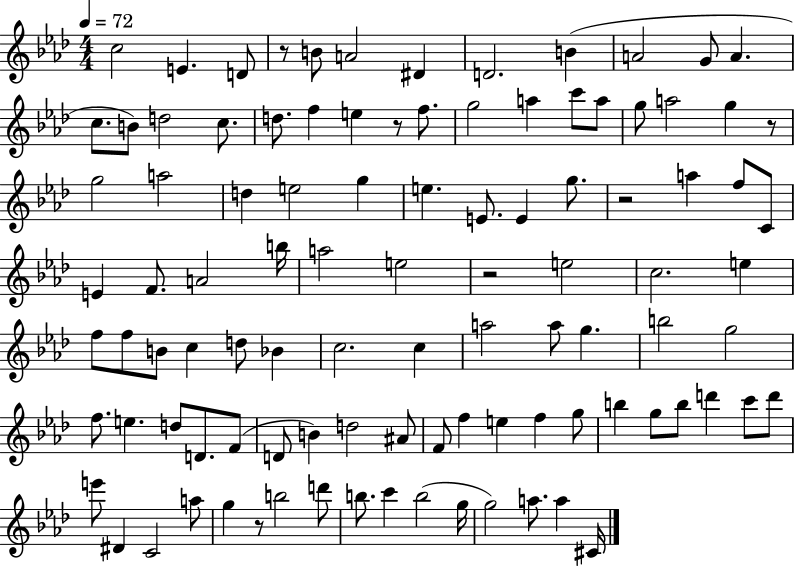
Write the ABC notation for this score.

X:1
T:
M:4/4
L:1/8
Q:1/4=72
K:Ab
c4 =E3 =D | z =B =A4 ^D2 | =D6 (=B2 | =A4 G =A3 |
c3/2 =B) =d4 c3/2 | =d3/2 f2 =e2 z f3/2 | g4 =a2 c' =a | g =a4 g2 z |
g4 =a4 | =d2 =e4 g2 | =e3 =E3/2 =E2 g3/2 | z4 =a2 f C |
=E2 F3/2 =A4 =b/2 | =a4 =e4 | z4 =e4 | c6 =e2 |
f f =B c2 =d _B2 | c6 c2 | =a4 =a g3 | =b4 g4 |
f3/2 =e3 =d =D3/2 (F | =D =B2) =d4 ^A | F f2 =e2 f2 g | =b2 g =b =d'2 c' =d' |
=e' ^D2 C4 =a | g2 z =b4 =d' | =b3/2 c'2 (=b4 g/2 | g4) =a3/2 =a2 ^C/2 |]